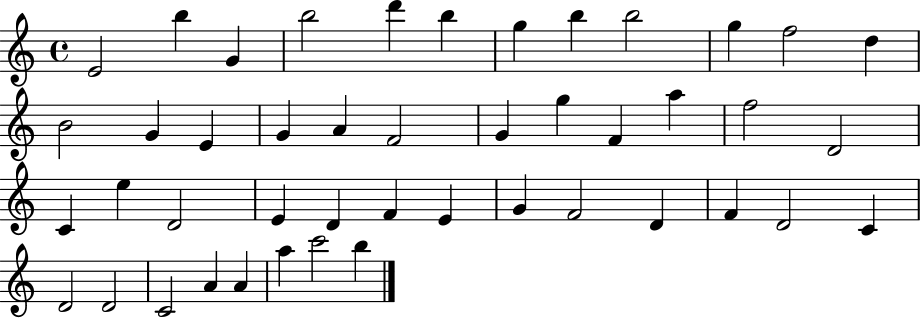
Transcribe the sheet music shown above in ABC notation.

X:1
T:
M:C
L:1/8
K:C
E4 b2 G2 | b4 d'2 b2 | g2 b2 b4 | g2 f4 d2 |
B4 G2 E2 | G2 A2 F4 | G2 g2 F2 a2 | f4 D4 |
C2 e2 D4 | E2 D2 F2 E2 | G2 F4 D2 | F2 D4 C2 |
D4 D4 | C4 A2 A2 | a2 c'4 b2 |]